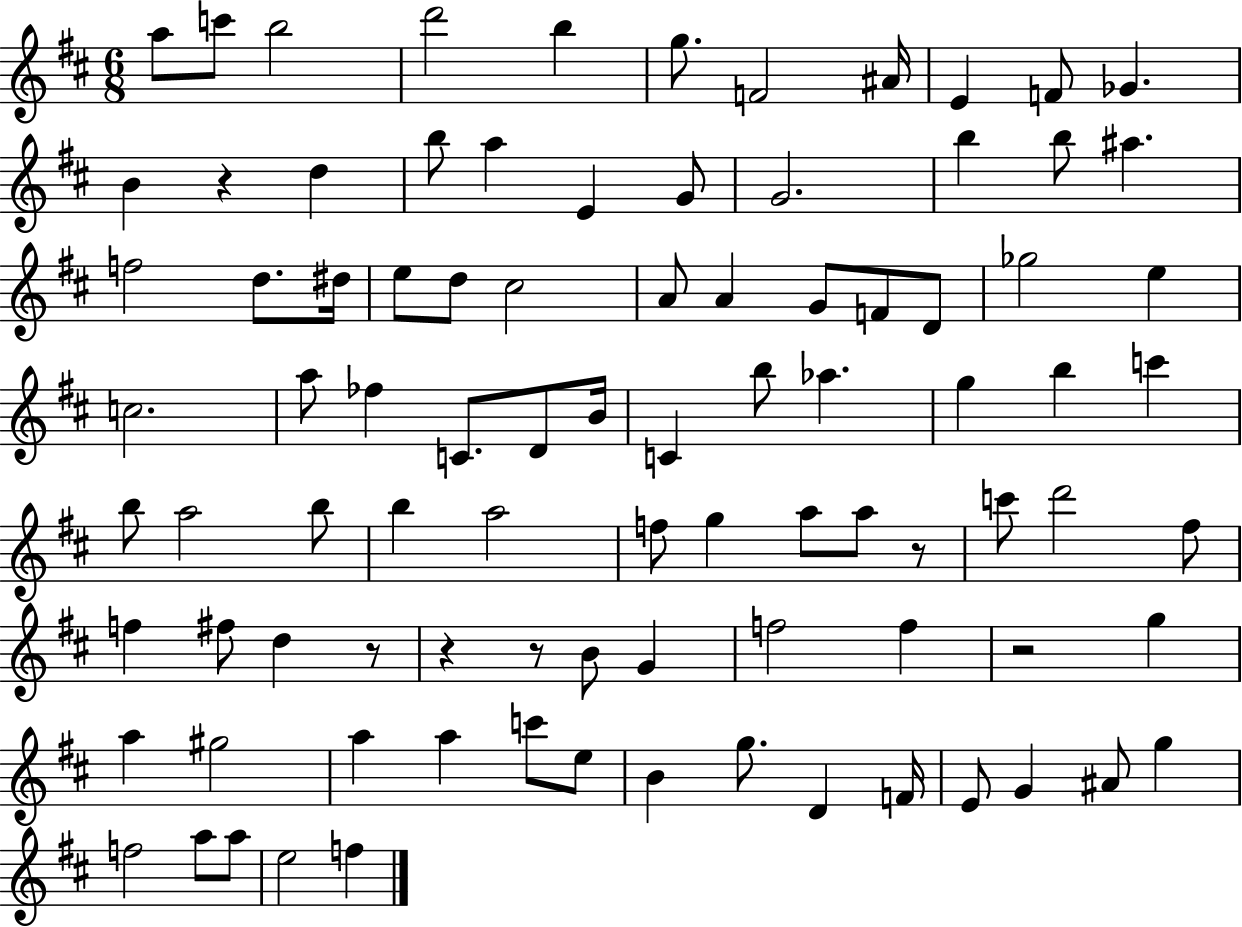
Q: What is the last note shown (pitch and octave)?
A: F5